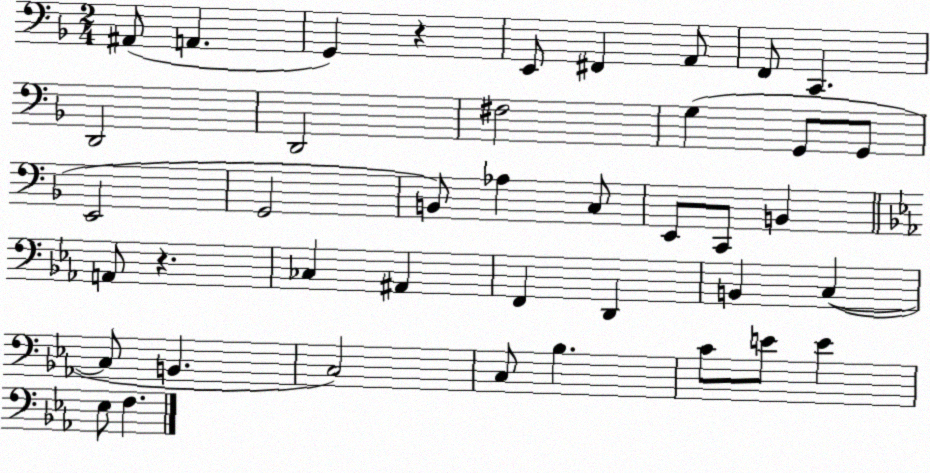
X:1
T:
M:2/4
L:1/8
K:F clef=bass
(^A,, =A,,3 | G,,2) z2 | E,, ^F,,2 A,, | F,, C,,3 |
D,,4 | D,,4 | ^F,4 | (G,2 G,, G,, |
E,,4 | G,,4 | =B,,) _A,2 C, | E,, C,, =B,,2 ||
K:Eb clef=bass
=A,, z3 | _C,2 ^A,,2 | F,,2 D,,2 | =B,,2 (C,2- |
C, =B,,3 | C,4) | C, B,3 | C =E =E2 |
E, F,3 |]